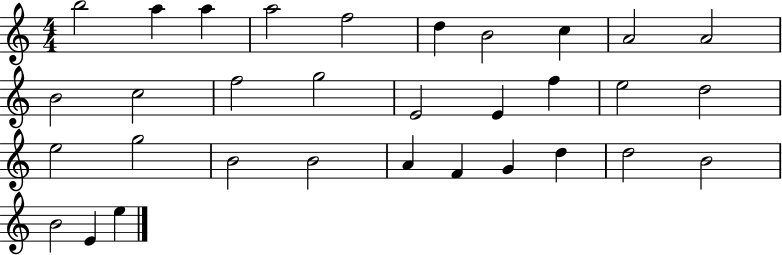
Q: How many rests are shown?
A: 0